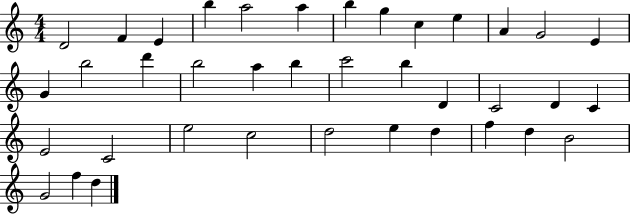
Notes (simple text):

D4/h F4/q E4/q B5/q A5/h A5/q B5/q G5/q C5/q E5/q A4/q G4/h E4/q G4/q B5/h D6/q B5/h A5/q B5/q C6/h B5/q D4/q C4/h D4/q C4/q E4/h C4/h E5/h C5/h D5/h E5/q D5/q F5/q D5/q B4/h G4/h F5/q D5/q